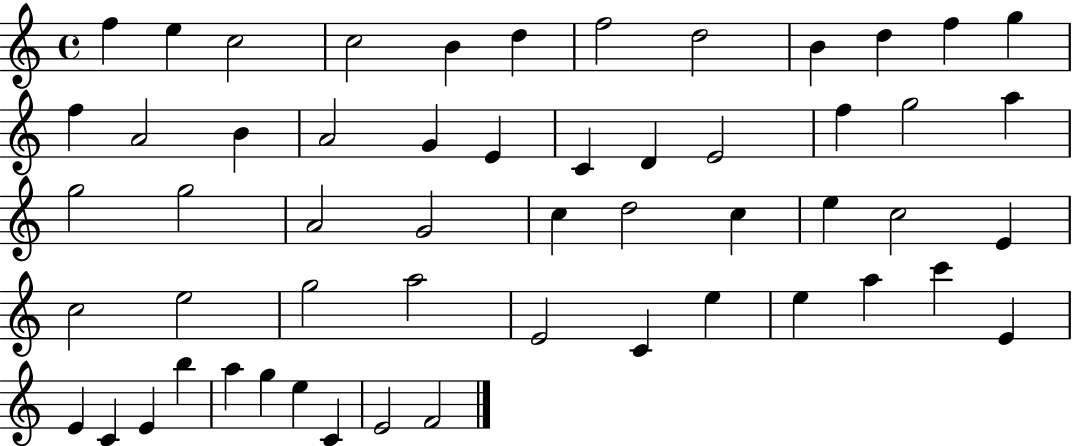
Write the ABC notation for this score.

X:1
T:
M:C
L:1/8
K:C
f2 e2 c4 | c4 B2 d2 | f4 d4 | B2 d2 f2 g2 |
f2 A4 B2 | A4 G2 E2 | C2 D2 E4 | f2 g4 a2 |
g4 g4 | A4 G4 | c2 d4 c2 | e2 c4 E2 |
c4 e4 | g4 a4 | E4 C2 e2 | e2 a2 c'2 E2 |
E2 C2 E2 b2 | a2 g2 e2 C2 | E4 F4 |]